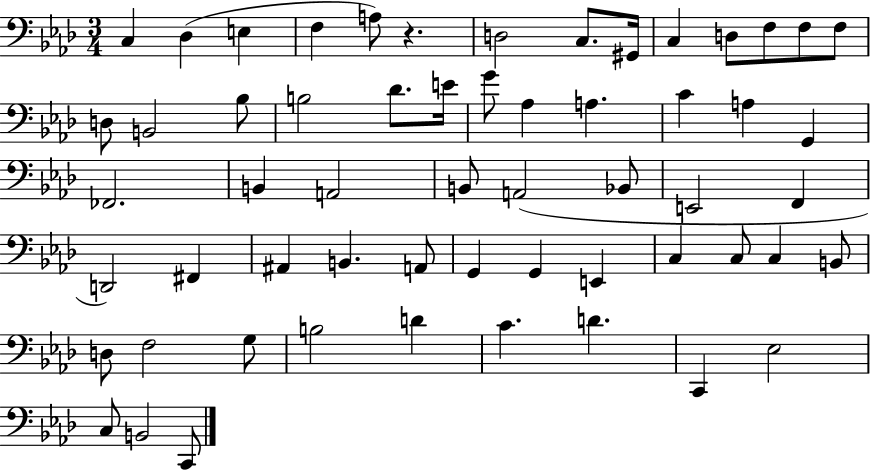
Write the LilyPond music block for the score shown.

{
  \clef bass
  \numericTimeSignature
  \time 3/4
  \key aes \major
  c4 des4( e4 | f4 a8) r4. | d2 c8. gis,16 | c4 d8 f8 f8 f8 | \break d8 b,2 bes8 | b2 des'8. e'16 | g'8 aes4 a4. | c'4 a4 g,4 | \break fes,2. | b,4 a,2 | b,8 a,2( bes,8 | e,2 f,4 | \break d,2) fis,4 | ais,4 b,4. a,8 | g,4 g,4 e,4 | c4 c8 c4 b,8 | \break d8 f2 g8 | b2 d'4 | c'4. d'4. | c,4 ees2 | \break c8 b,2 c,8 | \bar "|."
}